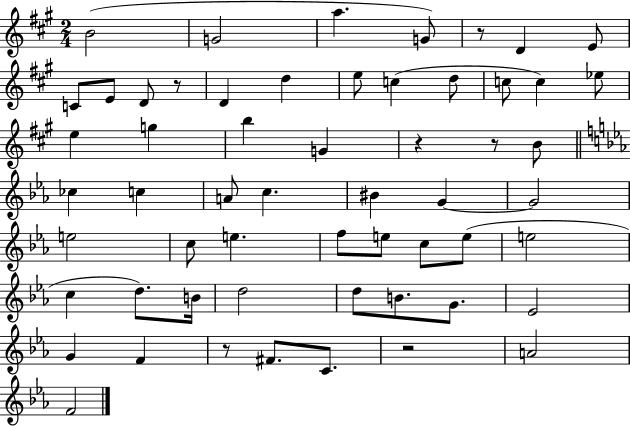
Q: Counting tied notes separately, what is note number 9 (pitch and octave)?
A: D4